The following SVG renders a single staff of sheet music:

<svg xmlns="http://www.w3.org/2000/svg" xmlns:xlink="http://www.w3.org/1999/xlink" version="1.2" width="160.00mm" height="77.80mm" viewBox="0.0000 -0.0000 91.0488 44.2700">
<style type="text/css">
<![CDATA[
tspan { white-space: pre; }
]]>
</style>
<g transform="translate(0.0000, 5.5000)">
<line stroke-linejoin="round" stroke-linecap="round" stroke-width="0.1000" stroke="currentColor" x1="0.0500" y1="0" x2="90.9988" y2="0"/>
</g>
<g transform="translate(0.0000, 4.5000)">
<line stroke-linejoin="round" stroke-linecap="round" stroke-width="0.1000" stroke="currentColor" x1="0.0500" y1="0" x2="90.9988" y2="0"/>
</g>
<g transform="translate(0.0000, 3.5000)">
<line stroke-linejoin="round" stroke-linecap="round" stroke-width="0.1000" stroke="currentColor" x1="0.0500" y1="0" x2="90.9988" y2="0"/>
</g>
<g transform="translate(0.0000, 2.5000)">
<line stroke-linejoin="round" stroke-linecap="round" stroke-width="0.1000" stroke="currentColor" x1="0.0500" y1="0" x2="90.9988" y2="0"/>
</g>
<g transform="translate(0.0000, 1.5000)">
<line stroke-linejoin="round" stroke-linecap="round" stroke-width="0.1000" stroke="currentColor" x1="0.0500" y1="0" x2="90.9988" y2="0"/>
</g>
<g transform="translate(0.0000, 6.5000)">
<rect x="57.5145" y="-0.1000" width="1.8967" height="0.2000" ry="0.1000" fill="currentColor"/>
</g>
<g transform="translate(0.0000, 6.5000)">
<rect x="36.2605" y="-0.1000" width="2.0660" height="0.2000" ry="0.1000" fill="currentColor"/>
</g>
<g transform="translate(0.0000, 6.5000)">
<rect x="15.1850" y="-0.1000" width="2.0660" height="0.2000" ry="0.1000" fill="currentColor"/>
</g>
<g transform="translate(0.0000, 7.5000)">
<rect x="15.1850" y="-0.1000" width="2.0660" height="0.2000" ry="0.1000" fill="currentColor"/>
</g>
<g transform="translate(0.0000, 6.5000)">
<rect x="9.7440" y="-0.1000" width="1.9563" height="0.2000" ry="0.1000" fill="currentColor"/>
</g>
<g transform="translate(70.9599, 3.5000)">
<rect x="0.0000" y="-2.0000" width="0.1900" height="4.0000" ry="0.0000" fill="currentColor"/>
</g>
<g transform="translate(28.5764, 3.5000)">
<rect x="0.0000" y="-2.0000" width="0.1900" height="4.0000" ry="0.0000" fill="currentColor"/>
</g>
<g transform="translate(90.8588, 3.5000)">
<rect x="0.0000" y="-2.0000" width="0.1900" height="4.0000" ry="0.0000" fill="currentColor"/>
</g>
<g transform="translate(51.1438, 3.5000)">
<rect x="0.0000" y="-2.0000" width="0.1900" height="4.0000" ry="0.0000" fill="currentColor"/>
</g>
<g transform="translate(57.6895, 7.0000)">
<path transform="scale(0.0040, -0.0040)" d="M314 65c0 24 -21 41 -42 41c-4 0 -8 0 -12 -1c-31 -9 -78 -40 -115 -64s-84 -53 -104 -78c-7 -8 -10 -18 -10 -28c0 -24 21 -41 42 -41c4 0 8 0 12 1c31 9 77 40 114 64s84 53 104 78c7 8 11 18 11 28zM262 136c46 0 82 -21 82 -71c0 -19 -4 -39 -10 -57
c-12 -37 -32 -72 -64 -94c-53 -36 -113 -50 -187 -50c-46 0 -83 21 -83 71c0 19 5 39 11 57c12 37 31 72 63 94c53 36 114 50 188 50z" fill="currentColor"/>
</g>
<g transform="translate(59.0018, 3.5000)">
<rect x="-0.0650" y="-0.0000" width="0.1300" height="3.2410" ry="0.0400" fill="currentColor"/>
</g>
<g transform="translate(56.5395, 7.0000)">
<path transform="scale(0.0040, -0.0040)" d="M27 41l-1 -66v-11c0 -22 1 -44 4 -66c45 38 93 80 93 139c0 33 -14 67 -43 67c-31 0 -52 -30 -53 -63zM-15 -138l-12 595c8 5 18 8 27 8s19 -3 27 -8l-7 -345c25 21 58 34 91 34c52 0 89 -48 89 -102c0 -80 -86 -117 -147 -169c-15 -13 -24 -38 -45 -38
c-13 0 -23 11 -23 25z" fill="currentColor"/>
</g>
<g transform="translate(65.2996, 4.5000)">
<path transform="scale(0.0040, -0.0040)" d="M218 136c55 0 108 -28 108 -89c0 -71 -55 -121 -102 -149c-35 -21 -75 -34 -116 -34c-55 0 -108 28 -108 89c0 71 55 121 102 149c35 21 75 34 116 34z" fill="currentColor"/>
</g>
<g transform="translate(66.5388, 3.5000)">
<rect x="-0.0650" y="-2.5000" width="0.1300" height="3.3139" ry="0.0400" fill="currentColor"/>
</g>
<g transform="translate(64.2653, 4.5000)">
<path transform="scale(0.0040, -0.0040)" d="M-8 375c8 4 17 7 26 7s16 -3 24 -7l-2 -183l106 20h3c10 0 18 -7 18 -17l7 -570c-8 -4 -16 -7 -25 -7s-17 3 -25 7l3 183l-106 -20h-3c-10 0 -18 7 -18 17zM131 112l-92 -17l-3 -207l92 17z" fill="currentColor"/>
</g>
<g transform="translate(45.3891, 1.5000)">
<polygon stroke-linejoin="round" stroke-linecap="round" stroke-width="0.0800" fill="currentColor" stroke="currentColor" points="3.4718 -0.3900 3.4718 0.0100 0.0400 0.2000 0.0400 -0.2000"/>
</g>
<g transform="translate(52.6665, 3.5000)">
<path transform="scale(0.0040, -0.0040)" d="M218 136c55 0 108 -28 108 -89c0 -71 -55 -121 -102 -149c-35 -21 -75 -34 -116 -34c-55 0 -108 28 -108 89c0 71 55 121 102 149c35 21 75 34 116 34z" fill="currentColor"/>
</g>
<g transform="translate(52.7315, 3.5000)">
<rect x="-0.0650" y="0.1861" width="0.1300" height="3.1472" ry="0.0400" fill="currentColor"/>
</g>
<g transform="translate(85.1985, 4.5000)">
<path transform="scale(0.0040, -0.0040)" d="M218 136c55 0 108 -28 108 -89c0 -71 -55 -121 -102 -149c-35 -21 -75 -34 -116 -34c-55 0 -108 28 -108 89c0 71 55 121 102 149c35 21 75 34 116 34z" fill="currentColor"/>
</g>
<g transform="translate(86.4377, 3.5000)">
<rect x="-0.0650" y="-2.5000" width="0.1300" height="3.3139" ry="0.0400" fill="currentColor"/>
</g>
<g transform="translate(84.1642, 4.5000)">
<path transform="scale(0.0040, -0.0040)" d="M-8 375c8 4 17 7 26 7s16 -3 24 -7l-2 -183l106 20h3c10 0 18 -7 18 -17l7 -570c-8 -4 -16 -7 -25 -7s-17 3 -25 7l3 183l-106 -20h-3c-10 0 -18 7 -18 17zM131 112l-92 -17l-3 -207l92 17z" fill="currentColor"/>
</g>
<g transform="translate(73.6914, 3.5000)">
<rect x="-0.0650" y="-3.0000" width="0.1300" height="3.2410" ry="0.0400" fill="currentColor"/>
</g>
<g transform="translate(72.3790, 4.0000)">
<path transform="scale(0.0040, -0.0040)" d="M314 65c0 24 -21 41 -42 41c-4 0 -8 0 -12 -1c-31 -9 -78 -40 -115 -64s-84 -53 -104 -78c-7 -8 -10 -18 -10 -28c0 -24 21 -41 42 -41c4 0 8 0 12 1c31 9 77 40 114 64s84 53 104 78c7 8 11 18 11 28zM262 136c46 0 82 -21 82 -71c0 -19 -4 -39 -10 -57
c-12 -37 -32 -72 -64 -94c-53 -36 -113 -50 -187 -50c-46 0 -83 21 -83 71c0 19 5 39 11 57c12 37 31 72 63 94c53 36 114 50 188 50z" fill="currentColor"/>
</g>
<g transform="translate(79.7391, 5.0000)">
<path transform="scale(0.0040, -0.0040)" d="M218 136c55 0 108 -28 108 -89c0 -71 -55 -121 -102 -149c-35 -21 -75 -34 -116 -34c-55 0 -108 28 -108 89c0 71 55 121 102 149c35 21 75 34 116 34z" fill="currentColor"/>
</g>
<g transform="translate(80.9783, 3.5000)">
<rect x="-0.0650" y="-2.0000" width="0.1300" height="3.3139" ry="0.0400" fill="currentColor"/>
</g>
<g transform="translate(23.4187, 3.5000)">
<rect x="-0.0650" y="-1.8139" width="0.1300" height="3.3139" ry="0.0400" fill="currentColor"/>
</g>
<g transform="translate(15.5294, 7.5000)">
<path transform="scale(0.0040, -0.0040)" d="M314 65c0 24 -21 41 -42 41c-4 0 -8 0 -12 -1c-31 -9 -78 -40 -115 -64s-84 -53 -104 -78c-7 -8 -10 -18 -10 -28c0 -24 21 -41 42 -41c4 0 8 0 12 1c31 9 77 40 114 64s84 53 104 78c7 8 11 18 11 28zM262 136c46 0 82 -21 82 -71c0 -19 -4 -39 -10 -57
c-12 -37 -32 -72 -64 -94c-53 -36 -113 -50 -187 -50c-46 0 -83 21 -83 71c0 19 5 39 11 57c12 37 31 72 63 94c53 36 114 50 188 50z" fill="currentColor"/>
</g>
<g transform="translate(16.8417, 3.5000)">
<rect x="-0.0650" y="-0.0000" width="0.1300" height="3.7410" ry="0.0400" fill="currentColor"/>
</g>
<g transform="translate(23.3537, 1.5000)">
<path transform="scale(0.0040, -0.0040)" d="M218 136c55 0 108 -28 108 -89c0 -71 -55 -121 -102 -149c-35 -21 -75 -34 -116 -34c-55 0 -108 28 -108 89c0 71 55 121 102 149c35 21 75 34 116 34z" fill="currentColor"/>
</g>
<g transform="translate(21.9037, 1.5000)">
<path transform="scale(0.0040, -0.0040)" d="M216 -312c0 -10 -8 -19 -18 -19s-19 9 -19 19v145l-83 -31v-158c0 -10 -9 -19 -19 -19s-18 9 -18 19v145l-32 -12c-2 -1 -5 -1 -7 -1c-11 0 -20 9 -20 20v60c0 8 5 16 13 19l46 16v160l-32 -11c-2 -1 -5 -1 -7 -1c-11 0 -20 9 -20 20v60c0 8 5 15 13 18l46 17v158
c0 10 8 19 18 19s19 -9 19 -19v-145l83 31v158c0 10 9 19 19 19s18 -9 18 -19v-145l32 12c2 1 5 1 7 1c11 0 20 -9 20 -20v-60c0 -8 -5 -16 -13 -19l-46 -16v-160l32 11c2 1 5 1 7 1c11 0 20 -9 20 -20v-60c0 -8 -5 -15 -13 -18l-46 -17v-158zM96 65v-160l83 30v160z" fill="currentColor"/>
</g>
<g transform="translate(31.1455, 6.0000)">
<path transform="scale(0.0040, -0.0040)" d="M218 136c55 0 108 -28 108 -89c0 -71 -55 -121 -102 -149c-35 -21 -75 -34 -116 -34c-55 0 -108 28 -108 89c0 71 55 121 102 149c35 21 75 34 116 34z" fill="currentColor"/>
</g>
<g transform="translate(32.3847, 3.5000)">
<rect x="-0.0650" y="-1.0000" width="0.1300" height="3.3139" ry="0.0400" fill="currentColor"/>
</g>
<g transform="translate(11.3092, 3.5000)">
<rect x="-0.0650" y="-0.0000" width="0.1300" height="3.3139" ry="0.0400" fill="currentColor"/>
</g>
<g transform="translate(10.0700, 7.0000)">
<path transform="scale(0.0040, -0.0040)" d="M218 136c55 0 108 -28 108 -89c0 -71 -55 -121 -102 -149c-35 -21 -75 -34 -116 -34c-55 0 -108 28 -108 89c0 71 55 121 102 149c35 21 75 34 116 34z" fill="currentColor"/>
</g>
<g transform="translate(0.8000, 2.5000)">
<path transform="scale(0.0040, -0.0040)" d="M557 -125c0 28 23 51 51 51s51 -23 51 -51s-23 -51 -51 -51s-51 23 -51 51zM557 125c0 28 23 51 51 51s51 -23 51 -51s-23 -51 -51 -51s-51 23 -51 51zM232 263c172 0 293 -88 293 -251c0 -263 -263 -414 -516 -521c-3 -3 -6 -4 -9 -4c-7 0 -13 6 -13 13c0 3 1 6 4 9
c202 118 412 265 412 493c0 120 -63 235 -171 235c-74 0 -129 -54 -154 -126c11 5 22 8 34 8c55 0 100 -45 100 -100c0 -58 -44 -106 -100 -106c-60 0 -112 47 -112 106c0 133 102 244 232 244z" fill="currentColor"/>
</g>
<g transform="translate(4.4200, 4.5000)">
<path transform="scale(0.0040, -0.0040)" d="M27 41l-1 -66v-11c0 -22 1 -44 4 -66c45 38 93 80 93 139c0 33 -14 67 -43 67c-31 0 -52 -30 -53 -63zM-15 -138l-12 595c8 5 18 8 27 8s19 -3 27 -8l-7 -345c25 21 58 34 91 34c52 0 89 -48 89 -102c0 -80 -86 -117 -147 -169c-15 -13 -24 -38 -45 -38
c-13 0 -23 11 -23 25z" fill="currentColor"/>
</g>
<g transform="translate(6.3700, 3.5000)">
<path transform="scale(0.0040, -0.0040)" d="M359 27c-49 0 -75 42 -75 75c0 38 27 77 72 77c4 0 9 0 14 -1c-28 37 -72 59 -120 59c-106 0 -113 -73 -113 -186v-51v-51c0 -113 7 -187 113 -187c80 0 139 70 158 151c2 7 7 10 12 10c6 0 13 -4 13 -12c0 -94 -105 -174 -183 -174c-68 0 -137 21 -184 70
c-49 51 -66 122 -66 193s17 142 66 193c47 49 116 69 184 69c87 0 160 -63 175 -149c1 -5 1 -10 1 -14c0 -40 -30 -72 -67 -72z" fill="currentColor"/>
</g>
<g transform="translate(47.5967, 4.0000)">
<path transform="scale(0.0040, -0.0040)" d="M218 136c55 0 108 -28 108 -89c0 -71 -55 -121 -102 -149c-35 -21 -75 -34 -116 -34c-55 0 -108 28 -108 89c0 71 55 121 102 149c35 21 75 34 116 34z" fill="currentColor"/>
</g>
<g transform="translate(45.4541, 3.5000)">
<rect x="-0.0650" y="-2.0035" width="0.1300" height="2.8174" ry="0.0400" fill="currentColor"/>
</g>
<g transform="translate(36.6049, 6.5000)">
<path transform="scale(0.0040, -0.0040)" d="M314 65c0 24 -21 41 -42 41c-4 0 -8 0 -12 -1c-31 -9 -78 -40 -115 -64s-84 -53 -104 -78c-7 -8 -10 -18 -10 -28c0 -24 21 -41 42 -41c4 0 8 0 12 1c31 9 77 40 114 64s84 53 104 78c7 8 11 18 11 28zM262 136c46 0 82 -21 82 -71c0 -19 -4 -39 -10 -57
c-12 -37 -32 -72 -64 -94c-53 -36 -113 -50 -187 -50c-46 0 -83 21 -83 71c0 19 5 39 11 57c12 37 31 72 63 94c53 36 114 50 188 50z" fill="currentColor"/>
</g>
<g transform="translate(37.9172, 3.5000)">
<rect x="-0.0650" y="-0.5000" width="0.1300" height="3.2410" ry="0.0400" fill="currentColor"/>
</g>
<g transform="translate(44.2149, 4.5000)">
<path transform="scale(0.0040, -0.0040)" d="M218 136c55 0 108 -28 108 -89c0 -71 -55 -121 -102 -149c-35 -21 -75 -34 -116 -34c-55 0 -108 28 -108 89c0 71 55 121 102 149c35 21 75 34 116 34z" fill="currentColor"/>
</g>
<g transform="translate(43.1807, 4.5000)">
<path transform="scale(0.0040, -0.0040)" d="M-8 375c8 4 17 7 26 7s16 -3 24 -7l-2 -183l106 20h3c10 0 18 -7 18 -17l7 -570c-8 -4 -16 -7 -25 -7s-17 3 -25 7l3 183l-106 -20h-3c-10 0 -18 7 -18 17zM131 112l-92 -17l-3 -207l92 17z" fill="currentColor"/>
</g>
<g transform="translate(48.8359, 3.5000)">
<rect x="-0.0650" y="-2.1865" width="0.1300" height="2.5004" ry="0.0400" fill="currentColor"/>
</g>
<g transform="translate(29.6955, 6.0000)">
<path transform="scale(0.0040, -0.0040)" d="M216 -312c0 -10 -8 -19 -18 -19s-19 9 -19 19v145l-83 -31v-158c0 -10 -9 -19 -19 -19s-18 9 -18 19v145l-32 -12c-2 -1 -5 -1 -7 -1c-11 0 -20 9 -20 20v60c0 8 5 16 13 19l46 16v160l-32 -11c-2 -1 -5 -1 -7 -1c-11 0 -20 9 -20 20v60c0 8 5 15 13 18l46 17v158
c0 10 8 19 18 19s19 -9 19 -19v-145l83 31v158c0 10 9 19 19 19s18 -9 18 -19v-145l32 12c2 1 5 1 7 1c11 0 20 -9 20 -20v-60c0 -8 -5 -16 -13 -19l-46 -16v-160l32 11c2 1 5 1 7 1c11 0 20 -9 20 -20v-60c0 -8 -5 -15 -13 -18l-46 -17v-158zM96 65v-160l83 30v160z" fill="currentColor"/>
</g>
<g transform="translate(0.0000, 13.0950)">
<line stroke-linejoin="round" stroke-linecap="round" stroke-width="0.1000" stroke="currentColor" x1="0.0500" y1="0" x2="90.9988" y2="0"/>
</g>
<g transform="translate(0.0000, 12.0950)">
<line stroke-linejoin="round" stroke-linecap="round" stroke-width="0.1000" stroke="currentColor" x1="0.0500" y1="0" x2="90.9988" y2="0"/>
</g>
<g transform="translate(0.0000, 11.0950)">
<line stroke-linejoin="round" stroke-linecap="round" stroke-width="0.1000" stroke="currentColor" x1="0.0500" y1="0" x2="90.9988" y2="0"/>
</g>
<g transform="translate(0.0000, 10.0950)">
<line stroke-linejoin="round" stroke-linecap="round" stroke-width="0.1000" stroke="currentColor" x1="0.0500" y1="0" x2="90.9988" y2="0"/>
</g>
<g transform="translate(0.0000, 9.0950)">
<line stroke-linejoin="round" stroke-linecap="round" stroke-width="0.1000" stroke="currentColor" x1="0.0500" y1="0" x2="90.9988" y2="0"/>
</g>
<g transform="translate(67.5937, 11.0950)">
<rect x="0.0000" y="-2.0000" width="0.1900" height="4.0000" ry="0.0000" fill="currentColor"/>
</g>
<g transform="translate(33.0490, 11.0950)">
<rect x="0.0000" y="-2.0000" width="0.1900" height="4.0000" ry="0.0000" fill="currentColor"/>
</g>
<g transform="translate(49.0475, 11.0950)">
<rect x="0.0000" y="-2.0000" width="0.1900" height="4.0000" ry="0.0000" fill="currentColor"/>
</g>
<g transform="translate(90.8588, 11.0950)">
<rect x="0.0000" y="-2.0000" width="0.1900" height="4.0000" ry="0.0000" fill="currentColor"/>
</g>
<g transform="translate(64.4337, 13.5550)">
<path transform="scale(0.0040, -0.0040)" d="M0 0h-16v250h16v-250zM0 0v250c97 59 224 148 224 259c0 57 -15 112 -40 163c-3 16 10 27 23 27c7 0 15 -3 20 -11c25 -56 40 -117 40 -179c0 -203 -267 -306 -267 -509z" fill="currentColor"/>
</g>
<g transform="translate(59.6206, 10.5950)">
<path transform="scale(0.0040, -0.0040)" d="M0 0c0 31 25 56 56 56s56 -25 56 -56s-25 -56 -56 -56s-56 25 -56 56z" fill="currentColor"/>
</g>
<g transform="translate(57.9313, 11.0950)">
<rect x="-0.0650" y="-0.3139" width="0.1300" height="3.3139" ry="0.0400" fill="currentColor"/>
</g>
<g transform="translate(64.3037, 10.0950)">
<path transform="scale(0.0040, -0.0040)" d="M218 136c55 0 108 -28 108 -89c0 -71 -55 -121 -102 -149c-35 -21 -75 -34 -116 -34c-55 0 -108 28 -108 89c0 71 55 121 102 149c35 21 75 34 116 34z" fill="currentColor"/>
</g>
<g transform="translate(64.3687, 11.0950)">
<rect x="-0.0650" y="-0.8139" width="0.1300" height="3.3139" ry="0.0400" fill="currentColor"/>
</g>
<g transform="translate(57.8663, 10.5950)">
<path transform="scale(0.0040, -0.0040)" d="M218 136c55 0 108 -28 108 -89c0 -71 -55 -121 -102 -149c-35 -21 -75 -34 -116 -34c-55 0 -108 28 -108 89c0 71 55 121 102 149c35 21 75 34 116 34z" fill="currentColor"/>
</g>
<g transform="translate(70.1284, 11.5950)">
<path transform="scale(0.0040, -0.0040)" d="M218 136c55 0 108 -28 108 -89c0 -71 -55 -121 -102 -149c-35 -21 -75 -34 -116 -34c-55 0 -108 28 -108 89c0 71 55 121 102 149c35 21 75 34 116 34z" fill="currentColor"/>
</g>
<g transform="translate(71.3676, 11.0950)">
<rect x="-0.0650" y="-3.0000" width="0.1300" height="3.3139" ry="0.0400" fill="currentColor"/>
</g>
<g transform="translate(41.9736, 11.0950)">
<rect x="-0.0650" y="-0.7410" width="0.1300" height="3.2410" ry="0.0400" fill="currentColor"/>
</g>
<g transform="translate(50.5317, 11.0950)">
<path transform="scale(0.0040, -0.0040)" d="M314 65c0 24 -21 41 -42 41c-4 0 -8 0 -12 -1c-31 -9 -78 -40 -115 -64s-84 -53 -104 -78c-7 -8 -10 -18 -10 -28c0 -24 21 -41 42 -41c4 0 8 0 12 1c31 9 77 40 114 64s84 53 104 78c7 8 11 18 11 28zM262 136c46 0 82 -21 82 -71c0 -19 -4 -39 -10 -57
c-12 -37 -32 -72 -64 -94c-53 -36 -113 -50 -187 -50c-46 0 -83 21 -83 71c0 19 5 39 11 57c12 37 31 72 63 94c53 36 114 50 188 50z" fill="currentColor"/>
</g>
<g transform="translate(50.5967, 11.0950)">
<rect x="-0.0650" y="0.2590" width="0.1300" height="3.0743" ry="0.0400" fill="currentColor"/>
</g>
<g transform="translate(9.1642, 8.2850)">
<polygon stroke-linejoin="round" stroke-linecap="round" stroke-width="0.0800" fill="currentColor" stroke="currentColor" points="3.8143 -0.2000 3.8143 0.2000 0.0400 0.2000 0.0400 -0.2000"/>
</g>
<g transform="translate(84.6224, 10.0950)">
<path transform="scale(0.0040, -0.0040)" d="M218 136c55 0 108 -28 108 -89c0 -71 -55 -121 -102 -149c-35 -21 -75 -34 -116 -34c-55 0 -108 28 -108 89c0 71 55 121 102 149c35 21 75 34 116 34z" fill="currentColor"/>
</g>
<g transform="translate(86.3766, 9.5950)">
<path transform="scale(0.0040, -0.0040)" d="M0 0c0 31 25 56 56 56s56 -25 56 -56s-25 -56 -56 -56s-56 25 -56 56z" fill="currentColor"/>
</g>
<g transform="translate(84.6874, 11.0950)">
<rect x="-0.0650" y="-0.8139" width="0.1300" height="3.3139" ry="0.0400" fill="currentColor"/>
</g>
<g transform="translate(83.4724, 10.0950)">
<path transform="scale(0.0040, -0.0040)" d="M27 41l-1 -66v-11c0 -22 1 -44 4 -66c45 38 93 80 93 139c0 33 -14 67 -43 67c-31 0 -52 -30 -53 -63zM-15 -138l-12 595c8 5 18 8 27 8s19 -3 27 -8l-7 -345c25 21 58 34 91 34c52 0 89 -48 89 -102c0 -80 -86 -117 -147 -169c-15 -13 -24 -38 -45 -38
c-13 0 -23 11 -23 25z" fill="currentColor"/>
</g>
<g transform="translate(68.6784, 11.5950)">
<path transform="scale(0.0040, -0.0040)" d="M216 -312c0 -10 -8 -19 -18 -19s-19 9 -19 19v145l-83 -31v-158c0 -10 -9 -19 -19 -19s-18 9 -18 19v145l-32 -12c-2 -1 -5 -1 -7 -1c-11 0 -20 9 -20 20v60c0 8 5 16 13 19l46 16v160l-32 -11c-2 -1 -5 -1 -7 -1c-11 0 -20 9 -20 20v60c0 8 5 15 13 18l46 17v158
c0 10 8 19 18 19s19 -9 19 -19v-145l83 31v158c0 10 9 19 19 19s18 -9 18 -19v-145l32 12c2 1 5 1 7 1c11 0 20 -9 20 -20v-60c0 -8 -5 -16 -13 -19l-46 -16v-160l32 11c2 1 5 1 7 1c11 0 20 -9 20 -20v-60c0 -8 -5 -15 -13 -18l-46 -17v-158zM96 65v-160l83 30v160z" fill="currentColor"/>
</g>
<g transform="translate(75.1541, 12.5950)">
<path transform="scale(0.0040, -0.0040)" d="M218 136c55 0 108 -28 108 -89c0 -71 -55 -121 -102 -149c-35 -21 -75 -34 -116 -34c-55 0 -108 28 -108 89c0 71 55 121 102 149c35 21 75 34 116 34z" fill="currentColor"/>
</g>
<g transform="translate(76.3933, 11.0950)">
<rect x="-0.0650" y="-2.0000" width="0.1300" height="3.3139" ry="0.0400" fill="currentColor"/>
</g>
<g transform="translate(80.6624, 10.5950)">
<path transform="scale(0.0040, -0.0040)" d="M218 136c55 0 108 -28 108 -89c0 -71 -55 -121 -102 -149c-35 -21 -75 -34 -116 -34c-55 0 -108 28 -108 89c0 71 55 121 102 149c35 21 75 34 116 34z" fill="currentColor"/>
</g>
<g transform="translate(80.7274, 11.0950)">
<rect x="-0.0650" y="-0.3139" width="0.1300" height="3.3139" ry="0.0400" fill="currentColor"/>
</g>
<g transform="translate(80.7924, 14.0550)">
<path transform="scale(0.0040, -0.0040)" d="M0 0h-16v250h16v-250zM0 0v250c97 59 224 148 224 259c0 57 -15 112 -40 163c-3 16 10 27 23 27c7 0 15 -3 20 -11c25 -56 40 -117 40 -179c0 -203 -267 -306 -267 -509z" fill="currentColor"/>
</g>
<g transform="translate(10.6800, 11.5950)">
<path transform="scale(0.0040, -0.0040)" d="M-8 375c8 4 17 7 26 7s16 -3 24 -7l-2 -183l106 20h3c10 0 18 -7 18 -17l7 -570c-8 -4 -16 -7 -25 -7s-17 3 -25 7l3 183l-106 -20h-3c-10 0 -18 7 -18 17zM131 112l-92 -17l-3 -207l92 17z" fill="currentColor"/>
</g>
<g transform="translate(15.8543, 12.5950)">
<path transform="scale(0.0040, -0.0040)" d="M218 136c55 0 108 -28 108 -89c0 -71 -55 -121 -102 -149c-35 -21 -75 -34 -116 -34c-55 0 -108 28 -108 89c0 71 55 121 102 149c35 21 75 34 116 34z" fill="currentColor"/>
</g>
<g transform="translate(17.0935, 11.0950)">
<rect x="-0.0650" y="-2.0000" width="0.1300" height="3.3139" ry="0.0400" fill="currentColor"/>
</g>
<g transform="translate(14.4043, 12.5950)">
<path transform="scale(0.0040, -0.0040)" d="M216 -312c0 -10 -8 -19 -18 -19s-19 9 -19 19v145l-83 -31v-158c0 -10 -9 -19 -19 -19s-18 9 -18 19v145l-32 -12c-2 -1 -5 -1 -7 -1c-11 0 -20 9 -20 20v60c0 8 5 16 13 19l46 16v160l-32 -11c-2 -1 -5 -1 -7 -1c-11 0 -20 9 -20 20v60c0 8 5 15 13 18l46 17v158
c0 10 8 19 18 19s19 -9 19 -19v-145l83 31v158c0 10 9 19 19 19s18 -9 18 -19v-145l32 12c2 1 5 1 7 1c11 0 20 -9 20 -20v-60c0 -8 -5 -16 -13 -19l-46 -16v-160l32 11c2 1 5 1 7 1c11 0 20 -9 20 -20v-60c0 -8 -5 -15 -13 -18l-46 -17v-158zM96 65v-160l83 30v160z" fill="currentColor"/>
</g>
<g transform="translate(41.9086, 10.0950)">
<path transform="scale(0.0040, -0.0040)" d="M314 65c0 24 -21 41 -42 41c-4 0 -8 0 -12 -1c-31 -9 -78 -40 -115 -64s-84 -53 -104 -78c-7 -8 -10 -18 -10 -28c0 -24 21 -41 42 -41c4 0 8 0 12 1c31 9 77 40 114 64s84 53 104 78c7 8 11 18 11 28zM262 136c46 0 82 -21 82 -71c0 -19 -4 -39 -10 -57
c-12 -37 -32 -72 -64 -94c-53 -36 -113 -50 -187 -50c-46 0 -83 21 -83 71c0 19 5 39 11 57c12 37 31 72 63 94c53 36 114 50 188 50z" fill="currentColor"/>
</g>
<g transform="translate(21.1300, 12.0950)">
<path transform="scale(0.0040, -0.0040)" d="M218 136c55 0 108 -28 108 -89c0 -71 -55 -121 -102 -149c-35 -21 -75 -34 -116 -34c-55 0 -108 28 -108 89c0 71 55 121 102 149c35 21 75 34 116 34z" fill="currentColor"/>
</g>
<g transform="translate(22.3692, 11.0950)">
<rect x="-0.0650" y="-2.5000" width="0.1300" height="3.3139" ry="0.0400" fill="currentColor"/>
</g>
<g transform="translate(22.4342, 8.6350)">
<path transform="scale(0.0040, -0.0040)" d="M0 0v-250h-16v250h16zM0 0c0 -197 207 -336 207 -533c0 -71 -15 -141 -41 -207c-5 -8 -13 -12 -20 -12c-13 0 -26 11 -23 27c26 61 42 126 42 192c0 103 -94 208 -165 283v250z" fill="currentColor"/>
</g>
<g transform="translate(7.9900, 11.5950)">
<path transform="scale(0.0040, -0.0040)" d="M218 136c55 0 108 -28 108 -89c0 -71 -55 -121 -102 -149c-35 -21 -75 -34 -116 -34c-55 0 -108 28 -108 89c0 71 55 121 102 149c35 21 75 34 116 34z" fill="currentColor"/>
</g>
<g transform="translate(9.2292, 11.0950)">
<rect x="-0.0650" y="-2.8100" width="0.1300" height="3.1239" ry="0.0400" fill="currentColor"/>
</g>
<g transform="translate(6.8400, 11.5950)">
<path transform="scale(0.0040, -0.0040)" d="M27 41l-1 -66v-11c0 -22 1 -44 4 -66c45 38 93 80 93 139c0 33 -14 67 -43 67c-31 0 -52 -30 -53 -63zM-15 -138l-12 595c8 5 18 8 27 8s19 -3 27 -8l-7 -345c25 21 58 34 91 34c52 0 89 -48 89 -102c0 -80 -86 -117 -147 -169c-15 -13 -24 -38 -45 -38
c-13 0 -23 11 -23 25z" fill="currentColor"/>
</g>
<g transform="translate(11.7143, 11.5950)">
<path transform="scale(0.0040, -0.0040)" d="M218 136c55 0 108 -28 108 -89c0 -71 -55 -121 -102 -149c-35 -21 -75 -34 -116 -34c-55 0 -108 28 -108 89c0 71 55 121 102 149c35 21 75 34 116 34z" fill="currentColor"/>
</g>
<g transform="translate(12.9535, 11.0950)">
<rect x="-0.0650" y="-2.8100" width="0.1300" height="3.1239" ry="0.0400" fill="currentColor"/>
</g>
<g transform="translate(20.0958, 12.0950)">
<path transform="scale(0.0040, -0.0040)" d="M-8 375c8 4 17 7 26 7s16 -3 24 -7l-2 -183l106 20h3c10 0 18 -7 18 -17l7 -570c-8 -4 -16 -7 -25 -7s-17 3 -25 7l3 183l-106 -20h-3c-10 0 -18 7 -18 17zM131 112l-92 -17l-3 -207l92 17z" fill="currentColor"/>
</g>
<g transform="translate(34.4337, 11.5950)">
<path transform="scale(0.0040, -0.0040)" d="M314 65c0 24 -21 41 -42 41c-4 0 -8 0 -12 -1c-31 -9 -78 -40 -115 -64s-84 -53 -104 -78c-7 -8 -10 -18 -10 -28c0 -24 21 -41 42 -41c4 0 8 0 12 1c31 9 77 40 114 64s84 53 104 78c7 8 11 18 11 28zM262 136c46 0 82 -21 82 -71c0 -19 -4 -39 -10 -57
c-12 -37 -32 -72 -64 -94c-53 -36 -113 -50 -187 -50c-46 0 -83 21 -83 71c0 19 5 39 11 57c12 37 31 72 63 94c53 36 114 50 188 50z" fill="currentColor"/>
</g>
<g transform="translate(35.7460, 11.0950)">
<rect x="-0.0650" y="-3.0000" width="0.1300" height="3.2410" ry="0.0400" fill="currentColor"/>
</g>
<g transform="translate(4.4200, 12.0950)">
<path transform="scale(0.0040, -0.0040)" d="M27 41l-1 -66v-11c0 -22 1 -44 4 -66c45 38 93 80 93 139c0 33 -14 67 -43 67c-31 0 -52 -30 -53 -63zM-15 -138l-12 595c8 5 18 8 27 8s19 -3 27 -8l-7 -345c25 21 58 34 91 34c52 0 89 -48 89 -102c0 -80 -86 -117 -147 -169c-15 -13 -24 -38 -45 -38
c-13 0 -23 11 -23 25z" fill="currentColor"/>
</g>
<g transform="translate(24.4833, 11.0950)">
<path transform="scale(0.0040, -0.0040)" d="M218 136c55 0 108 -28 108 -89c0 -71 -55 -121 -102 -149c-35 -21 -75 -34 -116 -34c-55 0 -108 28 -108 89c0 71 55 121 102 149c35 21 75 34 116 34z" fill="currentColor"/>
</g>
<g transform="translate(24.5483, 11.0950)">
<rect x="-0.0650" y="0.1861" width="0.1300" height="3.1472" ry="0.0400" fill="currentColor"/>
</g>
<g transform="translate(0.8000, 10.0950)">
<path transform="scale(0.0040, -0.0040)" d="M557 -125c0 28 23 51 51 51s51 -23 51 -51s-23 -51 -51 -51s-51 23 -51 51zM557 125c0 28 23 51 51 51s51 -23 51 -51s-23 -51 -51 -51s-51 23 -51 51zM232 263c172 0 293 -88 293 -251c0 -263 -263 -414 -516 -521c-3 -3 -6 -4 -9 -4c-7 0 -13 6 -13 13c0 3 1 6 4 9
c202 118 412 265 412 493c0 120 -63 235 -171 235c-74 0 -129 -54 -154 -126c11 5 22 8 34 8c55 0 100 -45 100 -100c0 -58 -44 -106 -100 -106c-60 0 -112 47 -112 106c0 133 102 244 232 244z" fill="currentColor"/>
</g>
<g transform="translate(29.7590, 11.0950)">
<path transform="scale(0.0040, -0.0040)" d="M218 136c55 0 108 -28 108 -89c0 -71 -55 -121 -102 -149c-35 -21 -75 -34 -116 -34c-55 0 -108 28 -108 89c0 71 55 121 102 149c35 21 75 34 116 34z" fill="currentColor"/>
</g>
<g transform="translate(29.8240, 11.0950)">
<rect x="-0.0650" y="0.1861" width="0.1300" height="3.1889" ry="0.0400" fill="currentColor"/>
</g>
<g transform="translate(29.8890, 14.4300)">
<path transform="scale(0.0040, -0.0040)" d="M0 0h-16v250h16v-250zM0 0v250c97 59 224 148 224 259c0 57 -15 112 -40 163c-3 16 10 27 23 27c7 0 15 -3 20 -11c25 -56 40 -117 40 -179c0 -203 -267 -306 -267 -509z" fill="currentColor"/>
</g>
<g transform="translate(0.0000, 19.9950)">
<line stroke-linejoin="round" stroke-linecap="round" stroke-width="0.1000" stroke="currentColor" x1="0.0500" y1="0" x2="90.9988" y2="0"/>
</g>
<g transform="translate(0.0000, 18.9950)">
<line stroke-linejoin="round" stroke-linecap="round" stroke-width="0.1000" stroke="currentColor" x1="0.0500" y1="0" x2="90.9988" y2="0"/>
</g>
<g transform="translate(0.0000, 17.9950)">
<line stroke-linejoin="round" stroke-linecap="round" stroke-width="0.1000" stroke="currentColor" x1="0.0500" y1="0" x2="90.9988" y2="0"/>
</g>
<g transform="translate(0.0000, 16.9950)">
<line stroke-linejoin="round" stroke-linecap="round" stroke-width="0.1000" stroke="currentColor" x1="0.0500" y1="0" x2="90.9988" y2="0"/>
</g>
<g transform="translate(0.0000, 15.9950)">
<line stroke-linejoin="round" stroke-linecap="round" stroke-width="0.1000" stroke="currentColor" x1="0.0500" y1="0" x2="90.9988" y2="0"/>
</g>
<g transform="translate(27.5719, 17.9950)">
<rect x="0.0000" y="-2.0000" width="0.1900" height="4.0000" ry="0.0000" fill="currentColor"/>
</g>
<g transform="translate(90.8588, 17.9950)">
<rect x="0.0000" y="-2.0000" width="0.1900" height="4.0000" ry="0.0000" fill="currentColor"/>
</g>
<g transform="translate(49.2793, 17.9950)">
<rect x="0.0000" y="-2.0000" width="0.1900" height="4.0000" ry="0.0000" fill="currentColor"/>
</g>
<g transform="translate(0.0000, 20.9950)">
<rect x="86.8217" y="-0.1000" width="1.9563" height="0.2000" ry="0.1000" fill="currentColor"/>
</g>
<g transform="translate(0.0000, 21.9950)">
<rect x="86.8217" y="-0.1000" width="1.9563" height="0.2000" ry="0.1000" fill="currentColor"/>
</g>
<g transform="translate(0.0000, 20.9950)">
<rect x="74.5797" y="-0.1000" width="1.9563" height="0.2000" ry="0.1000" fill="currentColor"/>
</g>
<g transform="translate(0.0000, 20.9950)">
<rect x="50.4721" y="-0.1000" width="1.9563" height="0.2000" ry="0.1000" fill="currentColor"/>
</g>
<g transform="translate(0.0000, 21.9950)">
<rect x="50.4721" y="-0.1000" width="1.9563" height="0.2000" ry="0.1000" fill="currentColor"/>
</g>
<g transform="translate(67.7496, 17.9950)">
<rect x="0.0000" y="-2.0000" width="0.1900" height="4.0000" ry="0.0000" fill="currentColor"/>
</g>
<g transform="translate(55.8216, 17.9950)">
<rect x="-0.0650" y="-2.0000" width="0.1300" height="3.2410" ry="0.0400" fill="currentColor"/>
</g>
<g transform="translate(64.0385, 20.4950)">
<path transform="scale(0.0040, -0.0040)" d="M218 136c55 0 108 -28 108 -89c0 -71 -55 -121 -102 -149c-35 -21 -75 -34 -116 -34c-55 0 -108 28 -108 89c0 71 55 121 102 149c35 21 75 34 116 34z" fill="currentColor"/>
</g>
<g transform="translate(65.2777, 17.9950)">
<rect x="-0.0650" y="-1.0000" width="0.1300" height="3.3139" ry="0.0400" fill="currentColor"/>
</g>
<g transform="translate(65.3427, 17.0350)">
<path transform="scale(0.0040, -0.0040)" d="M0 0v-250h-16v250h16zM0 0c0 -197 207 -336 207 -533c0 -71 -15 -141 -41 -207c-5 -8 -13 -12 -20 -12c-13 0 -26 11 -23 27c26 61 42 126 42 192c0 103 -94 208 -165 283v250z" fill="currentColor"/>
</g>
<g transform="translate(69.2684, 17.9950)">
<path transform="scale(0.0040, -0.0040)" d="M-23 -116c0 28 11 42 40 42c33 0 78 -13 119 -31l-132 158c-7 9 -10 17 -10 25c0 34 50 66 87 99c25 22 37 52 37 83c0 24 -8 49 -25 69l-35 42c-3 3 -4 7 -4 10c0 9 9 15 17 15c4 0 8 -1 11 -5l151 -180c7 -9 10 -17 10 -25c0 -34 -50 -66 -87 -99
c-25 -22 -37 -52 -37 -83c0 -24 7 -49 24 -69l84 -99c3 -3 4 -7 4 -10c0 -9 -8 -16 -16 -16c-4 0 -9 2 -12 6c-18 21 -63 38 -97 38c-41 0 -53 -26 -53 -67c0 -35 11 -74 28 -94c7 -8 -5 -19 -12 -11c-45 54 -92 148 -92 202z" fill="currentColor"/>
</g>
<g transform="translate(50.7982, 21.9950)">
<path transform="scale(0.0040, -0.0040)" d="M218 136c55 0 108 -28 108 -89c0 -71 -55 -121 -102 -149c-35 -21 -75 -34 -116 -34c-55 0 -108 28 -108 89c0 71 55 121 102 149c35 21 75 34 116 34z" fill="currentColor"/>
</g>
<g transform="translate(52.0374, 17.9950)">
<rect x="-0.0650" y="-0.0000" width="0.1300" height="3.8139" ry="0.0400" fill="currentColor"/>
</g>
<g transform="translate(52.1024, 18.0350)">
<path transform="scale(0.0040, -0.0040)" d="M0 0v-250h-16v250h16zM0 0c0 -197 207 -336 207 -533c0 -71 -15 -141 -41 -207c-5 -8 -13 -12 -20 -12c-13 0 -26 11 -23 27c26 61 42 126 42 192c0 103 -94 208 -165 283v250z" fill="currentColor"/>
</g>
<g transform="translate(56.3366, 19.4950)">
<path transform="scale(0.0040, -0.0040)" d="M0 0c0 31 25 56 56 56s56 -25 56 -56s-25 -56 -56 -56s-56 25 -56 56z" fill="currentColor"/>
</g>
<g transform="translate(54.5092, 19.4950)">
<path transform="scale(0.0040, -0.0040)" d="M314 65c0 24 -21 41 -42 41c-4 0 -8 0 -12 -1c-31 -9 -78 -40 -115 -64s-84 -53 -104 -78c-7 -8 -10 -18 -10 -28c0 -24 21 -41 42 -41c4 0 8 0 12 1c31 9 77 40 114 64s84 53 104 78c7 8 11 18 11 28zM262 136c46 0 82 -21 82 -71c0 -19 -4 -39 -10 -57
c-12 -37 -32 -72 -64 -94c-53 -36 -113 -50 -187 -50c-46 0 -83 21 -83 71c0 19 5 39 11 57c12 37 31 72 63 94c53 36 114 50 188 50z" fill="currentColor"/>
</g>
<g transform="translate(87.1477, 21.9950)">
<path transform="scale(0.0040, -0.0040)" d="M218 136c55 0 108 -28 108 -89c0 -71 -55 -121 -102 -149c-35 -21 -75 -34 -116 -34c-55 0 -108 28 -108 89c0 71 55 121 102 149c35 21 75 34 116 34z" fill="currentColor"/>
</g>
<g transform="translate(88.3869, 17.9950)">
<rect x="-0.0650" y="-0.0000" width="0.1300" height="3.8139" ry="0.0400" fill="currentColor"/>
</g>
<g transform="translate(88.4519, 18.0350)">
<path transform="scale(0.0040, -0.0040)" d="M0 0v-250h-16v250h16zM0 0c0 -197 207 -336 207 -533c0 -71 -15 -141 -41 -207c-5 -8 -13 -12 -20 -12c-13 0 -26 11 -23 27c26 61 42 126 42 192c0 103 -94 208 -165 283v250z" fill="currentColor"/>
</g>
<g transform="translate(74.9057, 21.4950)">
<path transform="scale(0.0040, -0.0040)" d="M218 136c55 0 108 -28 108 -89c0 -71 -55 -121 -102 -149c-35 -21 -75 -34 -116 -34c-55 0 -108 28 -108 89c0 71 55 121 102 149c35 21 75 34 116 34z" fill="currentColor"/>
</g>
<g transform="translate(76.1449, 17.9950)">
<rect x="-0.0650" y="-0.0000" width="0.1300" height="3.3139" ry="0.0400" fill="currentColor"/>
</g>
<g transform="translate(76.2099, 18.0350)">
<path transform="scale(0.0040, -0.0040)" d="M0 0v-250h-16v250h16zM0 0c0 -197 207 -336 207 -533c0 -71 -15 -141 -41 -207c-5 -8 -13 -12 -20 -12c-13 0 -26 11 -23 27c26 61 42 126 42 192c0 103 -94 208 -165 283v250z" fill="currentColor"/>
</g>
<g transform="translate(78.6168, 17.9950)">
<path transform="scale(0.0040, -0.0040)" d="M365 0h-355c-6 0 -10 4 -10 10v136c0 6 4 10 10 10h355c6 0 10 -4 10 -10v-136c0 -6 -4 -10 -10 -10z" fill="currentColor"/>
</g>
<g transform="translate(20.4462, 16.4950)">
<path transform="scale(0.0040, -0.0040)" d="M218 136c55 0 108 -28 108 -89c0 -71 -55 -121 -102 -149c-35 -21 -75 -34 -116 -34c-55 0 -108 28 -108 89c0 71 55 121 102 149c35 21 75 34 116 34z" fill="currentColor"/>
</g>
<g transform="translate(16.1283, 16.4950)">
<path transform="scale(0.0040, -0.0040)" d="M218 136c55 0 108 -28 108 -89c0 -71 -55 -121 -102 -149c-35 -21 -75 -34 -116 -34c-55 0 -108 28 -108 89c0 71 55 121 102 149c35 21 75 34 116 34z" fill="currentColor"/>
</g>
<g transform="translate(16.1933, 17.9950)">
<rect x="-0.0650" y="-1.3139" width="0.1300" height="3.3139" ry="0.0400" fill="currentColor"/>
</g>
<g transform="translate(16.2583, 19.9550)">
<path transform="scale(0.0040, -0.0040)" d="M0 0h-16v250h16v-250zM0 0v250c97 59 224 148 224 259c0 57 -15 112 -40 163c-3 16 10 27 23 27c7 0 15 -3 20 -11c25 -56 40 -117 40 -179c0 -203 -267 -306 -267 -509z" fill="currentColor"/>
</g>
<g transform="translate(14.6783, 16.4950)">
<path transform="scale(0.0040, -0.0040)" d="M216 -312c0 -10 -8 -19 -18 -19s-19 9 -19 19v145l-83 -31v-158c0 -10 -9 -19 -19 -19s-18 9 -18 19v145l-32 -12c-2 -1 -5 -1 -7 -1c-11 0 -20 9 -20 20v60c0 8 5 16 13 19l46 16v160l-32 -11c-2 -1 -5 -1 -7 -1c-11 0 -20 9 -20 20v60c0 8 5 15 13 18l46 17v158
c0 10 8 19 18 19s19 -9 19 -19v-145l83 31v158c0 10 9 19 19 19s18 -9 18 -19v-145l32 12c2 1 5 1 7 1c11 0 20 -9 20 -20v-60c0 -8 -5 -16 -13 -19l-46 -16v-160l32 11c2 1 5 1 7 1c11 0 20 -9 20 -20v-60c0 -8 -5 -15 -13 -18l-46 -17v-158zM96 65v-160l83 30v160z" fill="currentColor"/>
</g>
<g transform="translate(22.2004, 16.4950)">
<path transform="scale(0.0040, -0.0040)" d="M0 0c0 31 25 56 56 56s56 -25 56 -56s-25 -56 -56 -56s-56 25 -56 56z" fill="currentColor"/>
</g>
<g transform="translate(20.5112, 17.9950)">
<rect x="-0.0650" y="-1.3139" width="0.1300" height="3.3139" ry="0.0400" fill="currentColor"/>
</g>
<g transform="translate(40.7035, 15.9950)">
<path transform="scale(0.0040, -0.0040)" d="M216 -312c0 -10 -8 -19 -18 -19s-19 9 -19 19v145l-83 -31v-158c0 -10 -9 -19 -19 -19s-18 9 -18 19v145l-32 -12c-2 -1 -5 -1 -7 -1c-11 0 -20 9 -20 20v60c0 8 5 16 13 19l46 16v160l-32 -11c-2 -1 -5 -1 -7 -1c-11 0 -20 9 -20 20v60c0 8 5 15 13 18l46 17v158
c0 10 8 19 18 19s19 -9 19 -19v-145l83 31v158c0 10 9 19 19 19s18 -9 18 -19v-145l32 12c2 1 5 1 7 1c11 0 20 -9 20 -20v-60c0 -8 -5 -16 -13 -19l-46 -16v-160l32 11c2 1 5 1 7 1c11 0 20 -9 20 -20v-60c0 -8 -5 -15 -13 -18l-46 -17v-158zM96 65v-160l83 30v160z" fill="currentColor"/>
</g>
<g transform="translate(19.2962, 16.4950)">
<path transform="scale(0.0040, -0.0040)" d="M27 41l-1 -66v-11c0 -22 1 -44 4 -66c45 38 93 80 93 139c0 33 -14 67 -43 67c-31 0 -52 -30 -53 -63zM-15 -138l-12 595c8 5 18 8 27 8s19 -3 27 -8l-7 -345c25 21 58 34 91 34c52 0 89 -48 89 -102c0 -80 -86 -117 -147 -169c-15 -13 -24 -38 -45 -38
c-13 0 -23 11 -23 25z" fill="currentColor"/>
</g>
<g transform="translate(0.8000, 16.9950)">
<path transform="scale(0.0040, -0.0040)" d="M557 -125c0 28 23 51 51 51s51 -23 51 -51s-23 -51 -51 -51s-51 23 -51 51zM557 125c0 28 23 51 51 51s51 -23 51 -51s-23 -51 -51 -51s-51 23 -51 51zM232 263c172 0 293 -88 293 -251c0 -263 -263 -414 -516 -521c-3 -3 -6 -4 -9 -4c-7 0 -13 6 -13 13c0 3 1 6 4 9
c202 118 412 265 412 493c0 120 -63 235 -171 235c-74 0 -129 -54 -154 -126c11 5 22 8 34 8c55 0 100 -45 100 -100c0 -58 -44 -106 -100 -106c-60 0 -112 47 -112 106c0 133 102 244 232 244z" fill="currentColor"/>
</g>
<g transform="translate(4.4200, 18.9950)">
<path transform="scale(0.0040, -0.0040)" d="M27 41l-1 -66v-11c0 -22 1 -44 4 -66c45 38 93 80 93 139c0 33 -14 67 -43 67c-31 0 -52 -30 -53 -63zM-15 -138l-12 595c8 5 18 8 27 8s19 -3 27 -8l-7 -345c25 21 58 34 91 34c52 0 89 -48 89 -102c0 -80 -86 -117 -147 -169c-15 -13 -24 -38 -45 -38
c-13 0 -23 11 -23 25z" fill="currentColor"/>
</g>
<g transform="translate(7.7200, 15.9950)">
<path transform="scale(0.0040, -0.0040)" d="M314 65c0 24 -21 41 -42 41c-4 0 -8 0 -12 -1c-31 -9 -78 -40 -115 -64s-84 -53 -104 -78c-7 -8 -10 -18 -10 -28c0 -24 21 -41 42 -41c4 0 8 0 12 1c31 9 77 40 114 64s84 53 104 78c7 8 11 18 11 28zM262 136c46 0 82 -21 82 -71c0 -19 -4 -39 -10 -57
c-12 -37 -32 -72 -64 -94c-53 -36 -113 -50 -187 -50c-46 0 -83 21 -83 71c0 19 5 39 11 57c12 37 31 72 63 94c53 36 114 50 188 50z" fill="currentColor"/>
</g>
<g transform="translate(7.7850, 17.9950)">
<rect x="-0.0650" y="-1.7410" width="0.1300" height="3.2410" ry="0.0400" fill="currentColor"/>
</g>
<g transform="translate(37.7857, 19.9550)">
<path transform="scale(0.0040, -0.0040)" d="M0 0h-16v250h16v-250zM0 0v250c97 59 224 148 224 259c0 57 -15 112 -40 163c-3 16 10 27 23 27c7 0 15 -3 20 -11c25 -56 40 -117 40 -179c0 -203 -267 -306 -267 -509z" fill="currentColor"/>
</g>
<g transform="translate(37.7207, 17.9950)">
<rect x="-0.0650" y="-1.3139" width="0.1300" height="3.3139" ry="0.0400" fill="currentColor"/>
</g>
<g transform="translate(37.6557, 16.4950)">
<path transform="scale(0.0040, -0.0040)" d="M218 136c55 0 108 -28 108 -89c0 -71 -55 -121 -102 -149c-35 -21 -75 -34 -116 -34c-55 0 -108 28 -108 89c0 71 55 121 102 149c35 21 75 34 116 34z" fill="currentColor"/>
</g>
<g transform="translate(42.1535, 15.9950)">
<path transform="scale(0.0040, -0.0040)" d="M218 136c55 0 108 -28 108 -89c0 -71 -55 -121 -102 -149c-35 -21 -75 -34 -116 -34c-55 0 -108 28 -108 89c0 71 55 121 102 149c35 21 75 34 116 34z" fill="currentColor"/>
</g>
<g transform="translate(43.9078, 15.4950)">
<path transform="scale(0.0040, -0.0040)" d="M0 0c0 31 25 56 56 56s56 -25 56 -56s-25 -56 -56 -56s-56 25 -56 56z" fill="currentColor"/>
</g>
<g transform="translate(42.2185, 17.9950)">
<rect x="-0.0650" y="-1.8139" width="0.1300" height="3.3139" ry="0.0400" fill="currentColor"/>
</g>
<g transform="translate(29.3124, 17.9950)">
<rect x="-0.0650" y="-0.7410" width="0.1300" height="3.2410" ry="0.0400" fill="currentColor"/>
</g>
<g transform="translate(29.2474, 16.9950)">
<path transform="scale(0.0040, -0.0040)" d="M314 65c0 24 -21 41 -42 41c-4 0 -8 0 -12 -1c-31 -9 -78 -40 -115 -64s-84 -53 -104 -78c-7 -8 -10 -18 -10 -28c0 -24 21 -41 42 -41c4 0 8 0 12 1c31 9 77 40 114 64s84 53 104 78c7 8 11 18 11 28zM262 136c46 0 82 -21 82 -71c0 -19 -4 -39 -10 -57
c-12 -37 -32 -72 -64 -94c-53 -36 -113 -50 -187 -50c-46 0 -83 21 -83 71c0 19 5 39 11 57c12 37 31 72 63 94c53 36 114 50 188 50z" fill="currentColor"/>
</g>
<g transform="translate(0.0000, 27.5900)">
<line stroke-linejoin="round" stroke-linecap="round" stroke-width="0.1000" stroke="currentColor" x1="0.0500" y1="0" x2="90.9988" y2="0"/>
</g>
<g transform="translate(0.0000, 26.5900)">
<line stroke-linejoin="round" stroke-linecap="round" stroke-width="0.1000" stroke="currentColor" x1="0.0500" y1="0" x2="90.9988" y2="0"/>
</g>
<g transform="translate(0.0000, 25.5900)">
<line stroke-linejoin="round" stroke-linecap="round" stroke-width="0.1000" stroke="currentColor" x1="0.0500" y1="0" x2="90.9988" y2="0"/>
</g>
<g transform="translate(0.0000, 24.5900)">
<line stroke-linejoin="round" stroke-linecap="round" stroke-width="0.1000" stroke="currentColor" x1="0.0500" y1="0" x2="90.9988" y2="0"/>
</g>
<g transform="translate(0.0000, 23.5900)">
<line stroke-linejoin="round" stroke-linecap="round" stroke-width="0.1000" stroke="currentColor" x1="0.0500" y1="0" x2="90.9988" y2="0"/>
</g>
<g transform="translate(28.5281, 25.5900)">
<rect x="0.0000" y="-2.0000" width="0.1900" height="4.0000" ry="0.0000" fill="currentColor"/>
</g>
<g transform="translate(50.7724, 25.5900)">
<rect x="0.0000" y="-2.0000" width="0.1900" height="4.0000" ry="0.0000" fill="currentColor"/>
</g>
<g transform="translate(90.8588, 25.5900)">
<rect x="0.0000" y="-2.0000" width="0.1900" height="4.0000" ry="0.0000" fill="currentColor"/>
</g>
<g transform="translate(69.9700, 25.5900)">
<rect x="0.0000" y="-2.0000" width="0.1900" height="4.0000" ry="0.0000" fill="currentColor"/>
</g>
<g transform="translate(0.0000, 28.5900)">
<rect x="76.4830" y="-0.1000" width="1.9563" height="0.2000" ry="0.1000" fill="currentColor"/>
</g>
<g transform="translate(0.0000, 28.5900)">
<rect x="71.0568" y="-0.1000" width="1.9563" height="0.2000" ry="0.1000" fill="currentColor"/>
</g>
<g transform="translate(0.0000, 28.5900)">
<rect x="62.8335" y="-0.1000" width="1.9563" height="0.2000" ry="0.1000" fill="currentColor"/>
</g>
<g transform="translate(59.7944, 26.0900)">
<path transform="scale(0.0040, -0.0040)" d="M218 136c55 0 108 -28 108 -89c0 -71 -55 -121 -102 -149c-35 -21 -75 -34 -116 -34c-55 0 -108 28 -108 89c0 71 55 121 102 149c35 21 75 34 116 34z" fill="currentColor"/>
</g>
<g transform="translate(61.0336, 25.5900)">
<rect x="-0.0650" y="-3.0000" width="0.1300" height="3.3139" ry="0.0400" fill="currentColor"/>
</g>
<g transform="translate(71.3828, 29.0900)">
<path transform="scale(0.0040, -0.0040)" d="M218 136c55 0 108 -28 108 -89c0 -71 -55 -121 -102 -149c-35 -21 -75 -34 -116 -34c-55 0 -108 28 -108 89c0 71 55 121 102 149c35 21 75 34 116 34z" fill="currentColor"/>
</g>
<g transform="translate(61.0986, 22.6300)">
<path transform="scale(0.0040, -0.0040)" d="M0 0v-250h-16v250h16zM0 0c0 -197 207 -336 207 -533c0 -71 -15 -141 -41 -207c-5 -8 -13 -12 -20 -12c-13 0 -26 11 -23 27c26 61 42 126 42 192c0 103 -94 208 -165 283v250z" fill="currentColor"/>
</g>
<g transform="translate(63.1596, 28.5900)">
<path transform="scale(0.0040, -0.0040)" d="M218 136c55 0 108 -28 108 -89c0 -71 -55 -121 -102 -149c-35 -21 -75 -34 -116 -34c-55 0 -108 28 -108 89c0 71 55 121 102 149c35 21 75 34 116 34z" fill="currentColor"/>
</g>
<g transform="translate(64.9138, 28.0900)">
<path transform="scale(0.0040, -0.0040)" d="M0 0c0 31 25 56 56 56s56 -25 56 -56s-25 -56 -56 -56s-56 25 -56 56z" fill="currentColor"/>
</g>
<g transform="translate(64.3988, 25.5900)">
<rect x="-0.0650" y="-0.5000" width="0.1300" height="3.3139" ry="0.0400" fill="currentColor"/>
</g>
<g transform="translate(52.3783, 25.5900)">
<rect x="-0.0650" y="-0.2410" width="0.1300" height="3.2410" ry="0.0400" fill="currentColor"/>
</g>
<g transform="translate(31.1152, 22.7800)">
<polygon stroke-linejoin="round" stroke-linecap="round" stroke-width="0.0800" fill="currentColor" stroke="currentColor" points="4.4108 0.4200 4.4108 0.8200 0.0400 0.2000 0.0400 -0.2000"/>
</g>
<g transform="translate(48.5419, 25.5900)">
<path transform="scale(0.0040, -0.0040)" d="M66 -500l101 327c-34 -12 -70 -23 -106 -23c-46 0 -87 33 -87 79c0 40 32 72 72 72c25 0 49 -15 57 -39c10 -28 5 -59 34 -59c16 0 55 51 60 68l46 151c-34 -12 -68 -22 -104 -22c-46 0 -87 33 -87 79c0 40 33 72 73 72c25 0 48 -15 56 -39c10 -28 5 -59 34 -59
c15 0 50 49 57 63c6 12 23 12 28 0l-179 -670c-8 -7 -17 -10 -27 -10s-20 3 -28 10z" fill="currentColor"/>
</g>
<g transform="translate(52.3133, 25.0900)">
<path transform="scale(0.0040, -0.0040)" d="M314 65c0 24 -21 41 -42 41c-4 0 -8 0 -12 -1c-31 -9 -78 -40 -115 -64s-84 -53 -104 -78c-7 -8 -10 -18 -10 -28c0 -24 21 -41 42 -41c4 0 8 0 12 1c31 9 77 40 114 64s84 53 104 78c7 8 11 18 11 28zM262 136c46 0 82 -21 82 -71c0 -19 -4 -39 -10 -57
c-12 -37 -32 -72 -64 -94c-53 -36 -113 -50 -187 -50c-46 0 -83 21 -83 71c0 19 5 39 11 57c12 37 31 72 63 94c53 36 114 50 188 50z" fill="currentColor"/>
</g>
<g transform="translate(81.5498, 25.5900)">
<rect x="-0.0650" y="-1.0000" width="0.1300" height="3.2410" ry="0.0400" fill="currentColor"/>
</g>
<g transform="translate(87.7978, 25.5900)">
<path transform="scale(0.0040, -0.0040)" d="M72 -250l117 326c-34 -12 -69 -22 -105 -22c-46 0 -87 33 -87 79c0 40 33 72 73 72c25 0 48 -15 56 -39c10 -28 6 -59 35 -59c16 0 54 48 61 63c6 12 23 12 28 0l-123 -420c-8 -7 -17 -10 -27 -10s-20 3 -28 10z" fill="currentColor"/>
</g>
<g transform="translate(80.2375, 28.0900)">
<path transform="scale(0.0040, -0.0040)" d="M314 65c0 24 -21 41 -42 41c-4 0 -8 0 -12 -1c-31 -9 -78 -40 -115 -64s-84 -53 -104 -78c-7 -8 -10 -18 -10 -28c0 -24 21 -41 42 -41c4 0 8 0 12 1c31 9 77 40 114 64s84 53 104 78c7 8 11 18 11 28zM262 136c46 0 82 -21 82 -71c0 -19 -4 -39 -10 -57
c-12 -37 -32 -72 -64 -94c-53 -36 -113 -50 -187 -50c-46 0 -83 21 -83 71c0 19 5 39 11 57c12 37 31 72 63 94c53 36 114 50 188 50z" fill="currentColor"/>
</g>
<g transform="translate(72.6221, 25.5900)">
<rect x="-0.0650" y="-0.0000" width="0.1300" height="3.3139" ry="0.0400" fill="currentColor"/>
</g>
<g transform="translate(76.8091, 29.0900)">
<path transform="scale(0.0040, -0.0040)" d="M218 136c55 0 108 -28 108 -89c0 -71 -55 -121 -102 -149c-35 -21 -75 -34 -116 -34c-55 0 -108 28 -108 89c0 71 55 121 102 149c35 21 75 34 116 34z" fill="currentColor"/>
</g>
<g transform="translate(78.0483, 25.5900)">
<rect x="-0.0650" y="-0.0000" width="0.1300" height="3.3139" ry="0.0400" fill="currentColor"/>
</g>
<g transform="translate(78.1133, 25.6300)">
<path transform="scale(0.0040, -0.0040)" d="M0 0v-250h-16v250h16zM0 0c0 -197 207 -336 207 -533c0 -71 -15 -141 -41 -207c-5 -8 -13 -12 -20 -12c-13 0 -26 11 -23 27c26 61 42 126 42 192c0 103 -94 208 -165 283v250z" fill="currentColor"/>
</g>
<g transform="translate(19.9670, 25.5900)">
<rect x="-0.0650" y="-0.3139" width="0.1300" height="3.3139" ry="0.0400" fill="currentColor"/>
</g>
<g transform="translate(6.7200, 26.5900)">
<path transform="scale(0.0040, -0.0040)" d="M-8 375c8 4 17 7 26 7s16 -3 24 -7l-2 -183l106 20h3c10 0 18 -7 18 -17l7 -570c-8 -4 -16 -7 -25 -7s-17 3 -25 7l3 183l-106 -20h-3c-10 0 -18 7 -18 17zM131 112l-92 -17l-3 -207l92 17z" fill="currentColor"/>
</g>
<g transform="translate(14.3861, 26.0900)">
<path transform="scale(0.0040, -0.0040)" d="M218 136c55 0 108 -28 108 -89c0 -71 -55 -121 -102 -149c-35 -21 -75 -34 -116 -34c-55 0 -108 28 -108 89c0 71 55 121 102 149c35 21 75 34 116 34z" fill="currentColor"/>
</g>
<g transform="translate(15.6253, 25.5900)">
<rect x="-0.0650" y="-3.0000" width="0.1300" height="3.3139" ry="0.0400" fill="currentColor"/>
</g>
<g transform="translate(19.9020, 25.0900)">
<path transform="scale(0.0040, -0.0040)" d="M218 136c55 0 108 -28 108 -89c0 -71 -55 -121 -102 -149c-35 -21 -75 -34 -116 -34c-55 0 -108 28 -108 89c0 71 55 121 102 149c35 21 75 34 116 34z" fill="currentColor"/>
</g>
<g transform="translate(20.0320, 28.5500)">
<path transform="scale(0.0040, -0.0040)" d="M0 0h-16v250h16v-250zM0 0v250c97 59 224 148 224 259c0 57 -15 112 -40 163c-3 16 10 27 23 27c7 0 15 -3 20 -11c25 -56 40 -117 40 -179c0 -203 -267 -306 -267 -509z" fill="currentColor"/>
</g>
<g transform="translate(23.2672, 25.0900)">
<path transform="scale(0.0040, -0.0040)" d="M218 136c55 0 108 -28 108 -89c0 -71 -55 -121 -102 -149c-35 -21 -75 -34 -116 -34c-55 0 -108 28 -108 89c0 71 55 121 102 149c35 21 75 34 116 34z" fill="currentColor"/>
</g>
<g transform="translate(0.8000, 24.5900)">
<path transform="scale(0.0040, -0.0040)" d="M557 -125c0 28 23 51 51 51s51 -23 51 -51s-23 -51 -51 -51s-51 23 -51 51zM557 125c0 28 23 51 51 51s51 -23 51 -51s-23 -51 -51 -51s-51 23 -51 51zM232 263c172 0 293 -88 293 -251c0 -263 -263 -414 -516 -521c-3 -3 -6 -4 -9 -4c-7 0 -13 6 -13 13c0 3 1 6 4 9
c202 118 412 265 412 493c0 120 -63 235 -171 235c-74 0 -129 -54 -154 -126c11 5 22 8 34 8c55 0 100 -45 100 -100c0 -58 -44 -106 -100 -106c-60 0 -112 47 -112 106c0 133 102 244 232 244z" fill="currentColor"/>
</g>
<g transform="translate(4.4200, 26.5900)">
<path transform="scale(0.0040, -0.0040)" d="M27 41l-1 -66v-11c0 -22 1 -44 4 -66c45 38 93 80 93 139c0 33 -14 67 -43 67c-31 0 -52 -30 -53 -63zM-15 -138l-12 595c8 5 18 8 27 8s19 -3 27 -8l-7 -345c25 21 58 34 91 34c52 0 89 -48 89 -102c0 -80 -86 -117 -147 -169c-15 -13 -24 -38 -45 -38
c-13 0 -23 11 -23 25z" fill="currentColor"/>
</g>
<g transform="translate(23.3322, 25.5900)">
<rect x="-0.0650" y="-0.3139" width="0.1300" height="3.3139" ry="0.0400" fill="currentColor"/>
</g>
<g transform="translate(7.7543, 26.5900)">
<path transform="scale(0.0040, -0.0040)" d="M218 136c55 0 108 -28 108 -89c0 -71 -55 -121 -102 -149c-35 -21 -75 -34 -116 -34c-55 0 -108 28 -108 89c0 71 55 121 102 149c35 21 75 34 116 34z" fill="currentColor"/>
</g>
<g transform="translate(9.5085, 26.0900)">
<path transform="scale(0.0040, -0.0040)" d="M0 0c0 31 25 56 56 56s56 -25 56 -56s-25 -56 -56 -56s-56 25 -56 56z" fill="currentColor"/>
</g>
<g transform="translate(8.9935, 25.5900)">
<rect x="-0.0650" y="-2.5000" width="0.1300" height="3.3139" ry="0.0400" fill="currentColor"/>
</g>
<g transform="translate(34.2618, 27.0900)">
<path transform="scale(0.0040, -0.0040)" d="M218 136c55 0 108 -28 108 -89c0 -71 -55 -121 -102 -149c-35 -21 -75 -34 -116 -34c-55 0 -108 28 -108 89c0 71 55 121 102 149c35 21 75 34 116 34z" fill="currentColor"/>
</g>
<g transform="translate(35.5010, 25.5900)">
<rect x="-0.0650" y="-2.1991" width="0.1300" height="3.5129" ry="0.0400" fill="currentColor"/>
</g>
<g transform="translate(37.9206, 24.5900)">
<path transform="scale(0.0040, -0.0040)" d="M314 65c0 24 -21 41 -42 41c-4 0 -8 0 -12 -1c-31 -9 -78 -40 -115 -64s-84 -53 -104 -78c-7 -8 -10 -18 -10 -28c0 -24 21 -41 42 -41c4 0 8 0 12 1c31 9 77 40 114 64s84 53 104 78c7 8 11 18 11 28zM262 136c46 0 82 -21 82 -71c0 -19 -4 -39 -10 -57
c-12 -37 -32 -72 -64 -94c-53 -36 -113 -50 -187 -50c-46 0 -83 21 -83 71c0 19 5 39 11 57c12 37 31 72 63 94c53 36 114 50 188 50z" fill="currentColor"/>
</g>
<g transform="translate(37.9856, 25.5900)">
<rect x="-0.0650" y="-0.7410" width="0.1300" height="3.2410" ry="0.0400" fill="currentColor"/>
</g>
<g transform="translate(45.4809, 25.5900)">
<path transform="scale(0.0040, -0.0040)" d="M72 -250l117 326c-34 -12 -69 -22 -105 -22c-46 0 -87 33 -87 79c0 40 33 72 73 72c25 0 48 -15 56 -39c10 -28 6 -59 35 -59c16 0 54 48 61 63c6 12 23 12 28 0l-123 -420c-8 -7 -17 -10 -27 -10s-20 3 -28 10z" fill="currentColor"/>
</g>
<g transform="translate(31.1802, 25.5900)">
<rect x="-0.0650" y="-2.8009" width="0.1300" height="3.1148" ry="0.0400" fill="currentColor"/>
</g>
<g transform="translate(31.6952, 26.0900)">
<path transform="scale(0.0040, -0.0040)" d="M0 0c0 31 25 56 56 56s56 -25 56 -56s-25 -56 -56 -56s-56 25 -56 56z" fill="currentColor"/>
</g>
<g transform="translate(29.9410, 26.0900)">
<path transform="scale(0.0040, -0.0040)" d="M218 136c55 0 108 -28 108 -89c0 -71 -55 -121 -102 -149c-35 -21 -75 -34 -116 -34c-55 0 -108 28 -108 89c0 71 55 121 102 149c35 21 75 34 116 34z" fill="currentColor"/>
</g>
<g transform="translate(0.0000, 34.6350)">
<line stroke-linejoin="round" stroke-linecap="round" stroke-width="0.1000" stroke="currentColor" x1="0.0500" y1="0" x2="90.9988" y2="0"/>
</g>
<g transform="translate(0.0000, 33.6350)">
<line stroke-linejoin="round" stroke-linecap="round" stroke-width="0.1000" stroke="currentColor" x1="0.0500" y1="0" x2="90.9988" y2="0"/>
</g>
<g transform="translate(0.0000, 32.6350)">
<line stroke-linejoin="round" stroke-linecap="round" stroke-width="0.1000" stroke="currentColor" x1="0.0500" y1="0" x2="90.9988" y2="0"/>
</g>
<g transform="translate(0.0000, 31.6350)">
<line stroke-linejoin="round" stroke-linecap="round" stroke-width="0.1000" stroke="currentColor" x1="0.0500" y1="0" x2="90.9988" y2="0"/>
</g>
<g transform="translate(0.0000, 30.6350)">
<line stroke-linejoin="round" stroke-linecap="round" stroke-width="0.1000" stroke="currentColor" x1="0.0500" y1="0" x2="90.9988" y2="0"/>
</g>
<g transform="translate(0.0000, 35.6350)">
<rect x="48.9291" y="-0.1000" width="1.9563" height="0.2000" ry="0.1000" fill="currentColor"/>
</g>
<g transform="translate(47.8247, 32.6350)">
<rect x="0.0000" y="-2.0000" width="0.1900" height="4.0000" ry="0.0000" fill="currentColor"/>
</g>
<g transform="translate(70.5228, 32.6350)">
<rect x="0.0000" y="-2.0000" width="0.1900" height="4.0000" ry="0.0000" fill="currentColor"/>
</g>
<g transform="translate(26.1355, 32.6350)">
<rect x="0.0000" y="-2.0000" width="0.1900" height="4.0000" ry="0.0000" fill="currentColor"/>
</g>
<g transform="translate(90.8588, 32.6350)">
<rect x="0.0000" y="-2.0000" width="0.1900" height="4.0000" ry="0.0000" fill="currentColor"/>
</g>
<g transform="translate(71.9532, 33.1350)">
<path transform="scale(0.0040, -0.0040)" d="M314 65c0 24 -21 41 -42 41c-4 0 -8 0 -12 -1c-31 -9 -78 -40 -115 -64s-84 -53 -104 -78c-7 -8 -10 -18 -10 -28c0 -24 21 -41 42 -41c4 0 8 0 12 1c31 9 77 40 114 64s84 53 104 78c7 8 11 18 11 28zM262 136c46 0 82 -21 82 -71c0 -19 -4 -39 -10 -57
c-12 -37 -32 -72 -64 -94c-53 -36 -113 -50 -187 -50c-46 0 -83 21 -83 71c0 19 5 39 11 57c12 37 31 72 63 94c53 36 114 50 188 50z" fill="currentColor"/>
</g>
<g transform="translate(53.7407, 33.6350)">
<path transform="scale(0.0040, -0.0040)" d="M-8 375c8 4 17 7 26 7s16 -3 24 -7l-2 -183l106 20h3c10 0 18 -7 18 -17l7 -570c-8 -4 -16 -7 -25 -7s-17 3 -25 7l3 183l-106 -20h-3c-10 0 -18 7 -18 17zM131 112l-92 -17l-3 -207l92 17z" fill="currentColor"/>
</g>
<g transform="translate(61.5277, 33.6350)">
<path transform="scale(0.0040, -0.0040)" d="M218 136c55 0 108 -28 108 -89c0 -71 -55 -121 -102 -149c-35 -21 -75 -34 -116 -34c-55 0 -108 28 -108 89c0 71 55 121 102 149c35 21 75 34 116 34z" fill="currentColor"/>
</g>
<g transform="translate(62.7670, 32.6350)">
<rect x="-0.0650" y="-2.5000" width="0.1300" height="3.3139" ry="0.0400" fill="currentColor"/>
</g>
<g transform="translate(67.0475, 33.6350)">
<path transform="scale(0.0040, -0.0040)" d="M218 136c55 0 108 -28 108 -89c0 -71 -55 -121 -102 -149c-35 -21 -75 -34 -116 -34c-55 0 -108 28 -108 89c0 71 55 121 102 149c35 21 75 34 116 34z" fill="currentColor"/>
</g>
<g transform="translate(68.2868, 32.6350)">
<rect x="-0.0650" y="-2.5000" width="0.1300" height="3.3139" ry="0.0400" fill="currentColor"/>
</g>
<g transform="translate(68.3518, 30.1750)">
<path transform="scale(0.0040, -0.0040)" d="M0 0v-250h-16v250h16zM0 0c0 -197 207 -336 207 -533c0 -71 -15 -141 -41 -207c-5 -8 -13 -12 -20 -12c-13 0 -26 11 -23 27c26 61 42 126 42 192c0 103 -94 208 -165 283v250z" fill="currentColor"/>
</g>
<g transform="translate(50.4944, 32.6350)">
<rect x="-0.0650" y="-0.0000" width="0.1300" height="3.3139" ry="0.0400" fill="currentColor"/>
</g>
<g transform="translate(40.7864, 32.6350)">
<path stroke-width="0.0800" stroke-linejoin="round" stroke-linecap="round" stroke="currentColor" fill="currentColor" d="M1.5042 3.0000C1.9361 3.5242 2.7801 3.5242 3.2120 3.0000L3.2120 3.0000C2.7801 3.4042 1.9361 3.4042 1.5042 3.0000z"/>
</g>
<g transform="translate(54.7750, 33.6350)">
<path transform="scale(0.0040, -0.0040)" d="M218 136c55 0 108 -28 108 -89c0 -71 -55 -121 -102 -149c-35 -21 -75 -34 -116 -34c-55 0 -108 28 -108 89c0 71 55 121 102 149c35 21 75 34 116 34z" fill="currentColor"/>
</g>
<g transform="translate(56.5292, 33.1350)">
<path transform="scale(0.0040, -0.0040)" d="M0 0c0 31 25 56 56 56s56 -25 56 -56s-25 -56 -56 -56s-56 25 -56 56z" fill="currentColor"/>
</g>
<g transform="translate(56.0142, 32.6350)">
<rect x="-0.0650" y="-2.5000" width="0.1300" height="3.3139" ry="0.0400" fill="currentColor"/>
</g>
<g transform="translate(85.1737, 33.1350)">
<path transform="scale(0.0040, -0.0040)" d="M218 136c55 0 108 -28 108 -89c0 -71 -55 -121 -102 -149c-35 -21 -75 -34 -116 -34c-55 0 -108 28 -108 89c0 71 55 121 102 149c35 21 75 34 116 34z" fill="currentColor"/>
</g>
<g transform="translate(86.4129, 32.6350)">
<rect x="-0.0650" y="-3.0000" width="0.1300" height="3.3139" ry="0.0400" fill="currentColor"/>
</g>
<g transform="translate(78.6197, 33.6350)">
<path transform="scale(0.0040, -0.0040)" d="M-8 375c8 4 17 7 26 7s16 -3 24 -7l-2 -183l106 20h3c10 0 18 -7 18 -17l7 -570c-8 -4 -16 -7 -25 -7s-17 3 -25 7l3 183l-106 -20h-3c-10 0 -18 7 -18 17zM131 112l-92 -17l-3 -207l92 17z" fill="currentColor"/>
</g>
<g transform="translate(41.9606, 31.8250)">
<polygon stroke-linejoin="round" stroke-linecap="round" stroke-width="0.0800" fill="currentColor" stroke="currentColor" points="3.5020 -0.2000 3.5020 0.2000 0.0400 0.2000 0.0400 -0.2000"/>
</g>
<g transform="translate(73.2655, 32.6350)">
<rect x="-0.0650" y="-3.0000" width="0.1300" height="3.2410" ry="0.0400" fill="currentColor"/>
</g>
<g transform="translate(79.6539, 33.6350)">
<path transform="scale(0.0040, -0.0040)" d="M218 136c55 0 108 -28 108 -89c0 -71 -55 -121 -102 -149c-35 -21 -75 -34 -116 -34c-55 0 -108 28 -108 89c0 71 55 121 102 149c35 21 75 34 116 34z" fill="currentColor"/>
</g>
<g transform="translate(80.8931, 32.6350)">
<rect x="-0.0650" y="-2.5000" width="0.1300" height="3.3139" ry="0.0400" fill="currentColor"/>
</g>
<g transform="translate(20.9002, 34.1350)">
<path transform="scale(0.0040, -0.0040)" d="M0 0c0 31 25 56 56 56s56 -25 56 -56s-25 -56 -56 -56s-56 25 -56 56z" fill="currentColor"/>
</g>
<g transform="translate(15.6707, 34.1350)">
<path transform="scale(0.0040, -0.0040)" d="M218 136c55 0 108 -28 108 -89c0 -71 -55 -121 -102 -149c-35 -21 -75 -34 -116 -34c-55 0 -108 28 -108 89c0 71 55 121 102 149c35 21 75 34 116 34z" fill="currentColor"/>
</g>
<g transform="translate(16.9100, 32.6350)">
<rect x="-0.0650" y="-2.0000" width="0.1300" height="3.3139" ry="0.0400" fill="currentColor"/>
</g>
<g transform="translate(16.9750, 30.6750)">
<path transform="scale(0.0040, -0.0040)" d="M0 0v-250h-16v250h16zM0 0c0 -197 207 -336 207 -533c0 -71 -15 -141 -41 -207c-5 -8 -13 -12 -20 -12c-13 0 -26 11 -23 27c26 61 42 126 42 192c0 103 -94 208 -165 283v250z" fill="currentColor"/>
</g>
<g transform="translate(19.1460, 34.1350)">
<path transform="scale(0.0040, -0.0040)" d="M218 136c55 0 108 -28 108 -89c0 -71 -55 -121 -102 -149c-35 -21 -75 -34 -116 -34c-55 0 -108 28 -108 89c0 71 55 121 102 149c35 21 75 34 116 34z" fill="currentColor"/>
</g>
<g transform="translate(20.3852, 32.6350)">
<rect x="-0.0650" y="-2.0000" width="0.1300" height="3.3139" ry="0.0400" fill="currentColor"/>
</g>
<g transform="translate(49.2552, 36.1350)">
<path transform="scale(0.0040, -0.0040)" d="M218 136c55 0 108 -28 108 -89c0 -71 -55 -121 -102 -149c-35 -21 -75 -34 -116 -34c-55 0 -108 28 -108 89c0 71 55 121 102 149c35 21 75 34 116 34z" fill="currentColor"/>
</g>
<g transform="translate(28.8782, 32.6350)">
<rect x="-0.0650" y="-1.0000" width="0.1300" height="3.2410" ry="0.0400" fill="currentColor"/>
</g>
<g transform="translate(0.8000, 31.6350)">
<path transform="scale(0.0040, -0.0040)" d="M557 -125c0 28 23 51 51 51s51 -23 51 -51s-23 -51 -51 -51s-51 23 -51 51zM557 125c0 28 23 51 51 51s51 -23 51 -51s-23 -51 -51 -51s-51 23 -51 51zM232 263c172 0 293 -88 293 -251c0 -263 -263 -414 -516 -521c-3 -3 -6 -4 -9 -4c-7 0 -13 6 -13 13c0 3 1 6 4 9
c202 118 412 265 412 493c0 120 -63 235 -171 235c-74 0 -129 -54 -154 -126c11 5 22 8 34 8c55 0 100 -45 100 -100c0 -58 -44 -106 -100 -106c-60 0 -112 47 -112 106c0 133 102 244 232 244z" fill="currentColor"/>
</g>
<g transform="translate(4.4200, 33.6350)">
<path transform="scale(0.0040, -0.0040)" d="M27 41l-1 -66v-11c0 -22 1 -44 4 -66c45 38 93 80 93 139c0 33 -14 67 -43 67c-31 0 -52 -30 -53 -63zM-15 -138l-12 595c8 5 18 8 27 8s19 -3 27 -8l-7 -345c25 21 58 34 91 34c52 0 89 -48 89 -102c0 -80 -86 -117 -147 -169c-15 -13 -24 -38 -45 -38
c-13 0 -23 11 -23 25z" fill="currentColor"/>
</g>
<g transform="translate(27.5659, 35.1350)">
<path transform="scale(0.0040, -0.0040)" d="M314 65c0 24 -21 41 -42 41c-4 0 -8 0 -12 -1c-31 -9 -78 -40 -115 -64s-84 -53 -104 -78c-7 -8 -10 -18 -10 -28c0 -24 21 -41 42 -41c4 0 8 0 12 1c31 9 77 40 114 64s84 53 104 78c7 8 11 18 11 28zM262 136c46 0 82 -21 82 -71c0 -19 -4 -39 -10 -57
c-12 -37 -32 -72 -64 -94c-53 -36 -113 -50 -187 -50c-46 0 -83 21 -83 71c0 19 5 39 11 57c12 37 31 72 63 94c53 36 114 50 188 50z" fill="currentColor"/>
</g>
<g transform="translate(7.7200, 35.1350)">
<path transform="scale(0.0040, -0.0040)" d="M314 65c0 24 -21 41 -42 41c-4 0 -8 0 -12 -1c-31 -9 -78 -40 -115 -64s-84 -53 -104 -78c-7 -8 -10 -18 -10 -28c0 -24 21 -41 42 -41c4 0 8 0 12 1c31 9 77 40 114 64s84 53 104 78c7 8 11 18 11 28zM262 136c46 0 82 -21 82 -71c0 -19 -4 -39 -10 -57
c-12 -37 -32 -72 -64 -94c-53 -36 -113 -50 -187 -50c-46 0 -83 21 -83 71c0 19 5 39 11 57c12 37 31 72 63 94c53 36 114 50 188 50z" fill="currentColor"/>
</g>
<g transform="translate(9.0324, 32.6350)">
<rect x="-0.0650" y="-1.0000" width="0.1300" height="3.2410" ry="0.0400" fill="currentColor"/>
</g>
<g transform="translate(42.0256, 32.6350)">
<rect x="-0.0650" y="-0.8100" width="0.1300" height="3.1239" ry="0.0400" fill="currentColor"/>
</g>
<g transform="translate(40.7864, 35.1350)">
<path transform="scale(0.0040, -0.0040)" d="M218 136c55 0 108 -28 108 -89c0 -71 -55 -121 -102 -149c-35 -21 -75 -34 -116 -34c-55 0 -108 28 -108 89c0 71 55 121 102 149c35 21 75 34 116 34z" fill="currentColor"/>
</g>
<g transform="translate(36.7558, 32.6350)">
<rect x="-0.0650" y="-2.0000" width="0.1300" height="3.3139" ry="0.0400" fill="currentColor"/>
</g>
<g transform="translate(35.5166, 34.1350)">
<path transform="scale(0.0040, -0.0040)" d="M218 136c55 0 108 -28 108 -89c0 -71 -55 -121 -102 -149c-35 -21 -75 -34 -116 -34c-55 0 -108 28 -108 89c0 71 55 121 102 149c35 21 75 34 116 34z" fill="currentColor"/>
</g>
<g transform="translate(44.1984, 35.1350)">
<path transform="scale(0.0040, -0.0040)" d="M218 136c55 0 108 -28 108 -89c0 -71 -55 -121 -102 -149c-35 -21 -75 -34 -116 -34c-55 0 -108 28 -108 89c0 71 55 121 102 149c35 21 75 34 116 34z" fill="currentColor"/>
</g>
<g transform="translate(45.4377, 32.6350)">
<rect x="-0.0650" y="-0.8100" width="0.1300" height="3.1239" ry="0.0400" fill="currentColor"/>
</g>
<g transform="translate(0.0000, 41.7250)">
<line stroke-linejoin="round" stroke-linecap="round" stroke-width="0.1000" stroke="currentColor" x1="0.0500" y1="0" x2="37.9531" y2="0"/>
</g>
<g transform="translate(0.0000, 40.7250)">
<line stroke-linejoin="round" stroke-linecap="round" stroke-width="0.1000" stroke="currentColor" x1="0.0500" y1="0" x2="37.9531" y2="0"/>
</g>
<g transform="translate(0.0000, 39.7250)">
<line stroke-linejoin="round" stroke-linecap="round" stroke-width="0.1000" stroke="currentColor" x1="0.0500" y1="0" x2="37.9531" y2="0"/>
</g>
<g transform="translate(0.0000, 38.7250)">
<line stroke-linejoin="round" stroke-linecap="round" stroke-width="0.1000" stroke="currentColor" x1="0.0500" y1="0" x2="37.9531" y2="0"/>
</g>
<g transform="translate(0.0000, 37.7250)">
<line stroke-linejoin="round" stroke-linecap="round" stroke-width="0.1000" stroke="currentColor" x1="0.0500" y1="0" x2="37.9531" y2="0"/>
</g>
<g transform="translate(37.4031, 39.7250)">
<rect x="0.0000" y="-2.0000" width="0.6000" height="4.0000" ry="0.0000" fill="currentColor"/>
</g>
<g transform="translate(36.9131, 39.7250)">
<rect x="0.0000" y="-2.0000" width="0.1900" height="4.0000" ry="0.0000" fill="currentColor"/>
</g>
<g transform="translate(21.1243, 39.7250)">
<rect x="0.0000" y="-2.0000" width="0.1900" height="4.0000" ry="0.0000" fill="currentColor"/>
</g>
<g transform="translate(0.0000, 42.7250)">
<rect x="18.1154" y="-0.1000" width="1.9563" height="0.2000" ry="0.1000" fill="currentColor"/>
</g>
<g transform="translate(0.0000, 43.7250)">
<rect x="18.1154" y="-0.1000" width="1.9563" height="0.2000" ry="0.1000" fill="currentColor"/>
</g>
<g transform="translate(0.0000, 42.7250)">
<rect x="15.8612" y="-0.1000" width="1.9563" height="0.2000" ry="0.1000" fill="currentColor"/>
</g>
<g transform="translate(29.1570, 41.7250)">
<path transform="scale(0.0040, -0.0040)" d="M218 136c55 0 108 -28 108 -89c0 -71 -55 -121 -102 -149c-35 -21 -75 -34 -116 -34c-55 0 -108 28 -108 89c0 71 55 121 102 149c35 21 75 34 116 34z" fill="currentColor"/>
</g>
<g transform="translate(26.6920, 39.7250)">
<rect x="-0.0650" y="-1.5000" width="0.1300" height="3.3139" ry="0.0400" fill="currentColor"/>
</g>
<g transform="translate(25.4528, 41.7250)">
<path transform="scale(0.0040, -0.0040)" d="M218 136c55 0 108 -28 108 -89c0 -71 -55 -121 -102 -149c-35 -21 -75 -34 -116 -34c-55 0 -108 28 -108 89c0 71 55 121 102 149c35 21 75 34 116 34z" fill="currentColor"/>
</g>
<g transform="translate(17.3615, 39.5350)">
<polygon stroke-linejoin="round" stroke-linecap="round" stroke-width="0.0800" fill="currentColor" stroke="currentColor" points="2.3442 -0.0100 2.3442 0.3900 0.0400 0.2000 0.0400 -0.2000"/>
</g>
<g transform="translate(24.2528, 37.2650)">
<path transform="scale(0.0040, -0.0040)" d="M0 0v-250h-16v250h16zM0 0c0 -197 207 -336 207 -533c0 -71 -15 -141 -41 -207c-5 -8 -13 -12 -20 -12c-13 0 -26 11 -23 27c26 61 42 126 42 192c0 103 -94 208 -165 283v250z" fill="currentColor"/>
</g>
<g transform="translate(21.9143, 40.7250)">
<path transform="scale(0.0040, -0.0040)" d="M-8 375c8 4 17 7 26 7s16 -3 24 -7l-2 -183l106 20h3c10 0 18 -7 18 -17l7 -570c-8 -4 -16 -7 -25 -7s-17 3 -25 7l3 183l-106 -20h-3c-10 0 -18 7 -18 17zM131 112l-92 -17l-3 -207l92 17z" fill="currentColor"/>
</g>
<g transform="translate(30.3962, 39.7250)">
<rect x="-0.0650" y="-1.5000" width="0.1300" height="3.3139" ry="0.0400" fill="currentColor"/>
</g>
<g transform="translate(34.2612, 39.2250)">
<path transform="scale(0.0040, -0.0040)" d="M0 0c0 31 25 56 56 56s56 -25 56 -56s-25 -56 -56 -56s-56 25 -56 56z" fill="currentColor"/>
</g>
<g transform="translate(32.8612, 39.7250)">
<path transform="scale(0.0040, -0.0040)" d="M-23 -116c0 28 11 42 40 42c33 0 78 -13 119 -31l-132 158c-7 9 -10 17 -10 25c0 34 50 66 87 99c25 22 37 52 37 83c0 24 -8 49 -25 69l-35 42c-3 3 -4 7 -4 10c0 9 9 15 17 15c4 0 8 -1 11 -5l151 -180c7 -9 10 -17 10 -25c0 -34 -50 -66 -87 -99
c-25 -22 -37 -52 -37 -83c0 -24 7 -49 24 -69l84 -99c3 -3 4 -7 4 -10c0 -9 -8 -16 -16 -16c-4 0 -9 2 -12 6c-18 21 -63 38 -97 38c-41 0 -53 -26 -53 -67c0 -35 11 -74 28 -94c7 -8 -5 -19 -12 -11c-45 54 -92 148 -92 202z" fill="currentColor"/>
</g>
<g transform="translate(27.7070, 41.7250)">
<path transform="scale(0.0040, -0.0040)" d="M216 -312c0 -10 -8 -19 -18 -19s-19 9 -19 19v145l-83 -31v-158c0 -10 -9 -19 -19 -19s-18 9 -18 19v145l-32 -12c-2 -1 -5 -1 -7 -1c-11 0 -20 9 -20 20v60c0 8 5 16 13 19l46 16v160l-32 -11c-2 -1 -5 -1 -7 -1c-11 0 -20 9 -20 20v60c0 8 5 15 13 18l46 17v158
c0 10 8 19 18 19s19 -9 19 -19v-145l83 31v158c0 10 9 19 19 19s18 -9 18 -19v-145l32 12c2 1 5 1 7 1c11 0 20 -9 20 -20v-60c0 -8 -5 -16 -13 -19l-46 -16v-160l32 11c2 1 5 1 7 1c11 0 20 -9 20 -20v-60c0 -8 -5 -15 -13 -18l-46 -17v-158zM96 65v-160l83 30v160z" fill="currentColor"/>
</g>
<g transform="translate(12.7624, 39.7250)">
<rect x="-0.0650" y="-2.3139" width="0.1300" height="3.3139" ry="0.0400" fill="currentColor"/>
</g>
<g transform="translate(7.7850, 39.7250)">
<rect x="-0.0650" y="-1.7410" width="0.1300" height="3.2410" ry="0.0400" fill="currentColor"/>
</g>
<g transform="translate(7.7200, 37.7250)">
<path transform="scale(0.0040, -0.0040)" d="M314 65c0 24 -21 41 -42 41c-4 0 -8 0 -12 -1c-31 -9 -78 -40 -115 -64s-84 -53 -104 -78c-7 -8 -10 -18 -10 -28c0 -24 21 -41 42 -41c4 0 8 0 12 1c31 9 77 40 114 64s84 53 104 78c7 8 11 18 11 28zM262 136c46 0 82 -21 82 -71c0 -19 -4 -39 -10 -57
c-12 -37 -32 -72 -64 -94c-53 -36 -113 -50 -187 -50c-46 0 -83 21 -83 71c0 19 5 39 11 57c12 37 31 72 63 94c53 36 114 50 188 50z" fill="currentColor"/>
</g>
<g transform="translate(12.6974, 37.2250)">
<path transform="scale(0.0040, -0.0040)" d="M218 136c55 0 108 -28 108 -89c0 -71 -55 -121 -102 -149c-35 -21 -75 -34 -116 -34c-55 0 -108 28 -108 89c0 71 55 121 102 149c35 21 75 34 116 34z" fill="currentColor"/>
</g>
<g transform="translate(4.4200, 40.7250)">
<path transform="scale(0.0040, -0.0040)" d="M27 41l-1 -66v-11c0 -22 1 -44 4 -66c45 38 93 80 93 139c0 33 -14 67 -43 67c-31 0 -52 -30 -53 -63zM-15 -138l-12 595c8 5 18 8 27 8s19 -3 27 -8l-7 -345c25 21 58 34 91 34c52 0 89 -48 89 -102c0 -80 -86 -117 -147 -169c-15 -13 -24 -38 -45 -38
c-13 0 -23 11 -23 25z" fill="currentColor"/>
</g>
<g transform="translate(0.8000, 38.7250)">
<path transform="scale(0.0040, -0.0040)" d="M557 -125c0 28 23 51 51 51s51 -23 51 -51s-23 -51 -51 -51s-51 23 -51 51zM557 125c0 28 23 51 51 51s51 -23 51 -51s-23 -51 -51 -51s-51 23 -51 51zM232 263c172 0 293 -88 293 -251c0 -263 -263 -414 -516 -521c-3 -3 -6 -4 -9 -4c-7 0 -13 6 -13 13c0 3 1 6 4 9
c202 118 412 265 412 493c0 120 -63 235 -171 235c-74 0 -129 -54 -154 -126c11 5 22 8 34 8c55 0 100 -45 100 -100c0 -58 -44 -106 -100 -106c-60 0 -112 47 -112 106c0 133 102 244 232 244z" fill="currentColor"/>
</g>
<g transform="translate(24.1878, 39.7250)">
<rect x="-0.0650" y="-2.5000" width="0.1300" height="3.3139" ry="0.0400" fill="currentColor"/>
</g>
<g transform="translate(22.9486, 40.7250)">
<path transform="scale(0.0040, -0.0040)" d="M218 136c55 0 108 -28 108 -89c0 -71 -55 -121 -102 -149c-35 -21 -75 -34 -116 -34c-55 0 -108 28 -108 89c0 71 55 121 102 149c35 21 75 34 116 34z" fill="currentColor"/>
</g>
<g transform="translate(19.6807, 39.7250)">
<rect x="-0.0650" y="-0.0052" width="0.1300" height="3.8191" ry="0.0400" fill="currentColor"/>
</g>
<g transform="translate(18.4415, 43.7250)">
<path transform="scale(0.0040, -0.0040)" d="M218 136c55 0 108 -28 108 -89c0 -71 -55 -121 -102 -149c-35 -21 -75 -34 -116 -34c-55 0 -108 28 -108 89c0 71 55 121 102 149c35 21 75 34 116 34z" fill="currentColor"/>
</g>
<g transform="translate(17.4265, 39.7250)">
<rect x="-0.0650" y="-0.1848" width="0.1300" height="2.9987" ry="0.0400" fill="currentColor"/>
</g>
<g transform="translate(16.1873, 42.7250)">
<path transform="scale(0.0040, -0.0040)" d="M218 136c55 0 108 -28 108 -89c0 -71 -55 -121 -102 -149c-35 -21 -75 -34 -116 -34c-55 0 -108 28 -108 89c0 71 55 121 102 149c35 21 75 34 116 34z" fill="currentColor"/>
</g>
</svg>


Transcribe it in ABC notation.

X:1
T:
M:C
L:1/8
K:F clef=bass
D,,2 C,,4 ^A,2 | ^F,,2 E,,4 =B,, C, | D,2 _D,,4 =B,,2 | C,4 A,,2 =B,,2 |
_C, =C, ^A,,2 =B,, D,2 D, | C,4 F,4 | D,4 E,3 F, | ^C,2 A,,2 E, _F,3 |
A,4 ^G, _G,3 | F,4 G, ^A,3 | C,, A,,6 F,, | z2 D,, z4 C,, |
=B,,3 C,2 E, E,2 | C,3/2 A,, F,4 z z/2 | E,4 C, E,,3 | D,,2 D,, F,,4 z |
F,,4 A,, A,,3 | F,,4 A,,2 F,,- F,, | D,,2 =B,,3 =B,,2 =B,, | C,4 =B,,2 C,2 |
A,4 B,2 E,, C,, | =B,, G,,2 ^G,,2 z3 |]